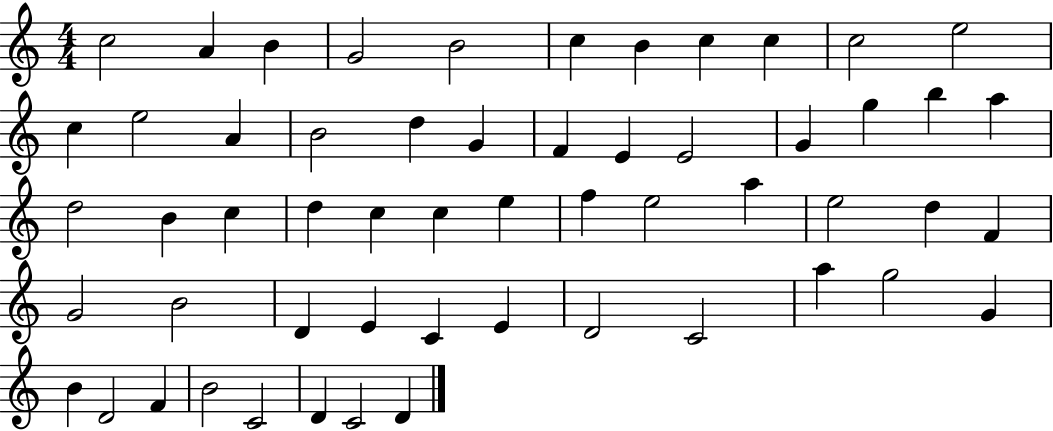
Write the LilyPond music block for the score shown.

{
  \clef treble
  \numericTimeSignature
  \time 4/4
  \key c \major
  c''2 a'4 b'4 | g'2 b'2 | c''4 b'4 c''4 c''4 | c''2 e''2 | \break c''4 e''2 a'4 | b'2 d''4 g'4 | f'4 e'4 e'2 | g'4 g''4 b''4 a''4 | \break d''2 b'4 c''4 | d''4 c''4 c''4 e''4 | f''4 e''2 a''4 | e''2 d''4 f'4 | \break g'2 b'2 | d'4 e'4 c'4 e'4 | d'2 c'2 | a''4 g''2 g'4 | \break b'4 d'2 f'4 | b'2 c'2 | d'4 c'2 d'4 | \bar "|."
}